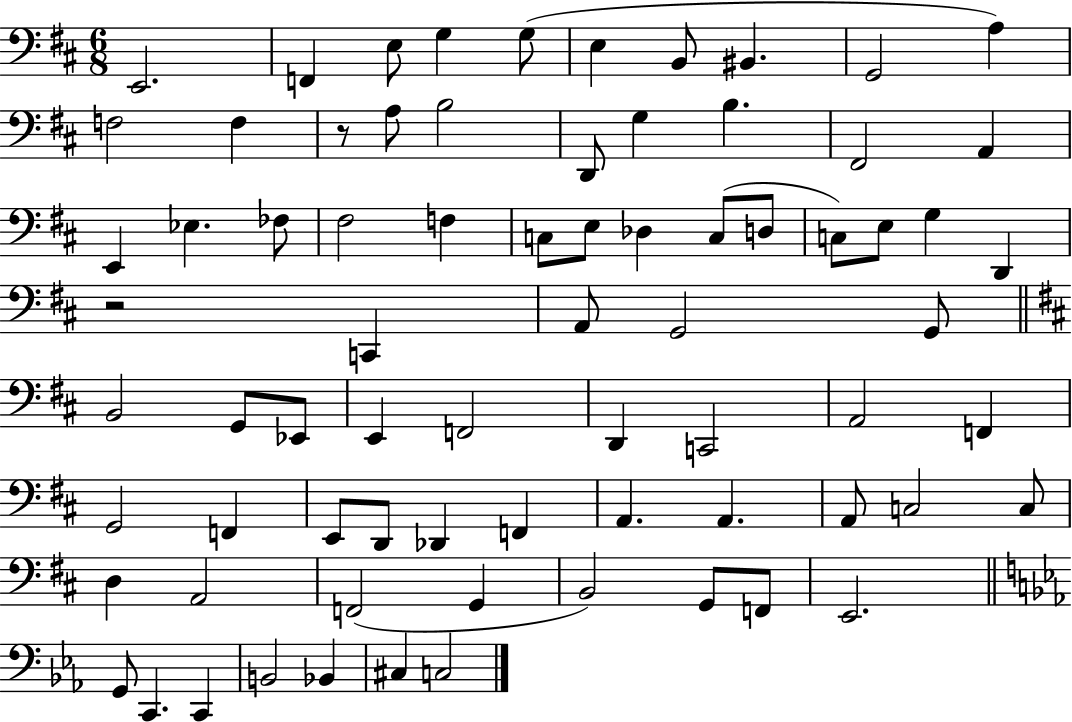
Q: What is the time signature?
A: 6/8